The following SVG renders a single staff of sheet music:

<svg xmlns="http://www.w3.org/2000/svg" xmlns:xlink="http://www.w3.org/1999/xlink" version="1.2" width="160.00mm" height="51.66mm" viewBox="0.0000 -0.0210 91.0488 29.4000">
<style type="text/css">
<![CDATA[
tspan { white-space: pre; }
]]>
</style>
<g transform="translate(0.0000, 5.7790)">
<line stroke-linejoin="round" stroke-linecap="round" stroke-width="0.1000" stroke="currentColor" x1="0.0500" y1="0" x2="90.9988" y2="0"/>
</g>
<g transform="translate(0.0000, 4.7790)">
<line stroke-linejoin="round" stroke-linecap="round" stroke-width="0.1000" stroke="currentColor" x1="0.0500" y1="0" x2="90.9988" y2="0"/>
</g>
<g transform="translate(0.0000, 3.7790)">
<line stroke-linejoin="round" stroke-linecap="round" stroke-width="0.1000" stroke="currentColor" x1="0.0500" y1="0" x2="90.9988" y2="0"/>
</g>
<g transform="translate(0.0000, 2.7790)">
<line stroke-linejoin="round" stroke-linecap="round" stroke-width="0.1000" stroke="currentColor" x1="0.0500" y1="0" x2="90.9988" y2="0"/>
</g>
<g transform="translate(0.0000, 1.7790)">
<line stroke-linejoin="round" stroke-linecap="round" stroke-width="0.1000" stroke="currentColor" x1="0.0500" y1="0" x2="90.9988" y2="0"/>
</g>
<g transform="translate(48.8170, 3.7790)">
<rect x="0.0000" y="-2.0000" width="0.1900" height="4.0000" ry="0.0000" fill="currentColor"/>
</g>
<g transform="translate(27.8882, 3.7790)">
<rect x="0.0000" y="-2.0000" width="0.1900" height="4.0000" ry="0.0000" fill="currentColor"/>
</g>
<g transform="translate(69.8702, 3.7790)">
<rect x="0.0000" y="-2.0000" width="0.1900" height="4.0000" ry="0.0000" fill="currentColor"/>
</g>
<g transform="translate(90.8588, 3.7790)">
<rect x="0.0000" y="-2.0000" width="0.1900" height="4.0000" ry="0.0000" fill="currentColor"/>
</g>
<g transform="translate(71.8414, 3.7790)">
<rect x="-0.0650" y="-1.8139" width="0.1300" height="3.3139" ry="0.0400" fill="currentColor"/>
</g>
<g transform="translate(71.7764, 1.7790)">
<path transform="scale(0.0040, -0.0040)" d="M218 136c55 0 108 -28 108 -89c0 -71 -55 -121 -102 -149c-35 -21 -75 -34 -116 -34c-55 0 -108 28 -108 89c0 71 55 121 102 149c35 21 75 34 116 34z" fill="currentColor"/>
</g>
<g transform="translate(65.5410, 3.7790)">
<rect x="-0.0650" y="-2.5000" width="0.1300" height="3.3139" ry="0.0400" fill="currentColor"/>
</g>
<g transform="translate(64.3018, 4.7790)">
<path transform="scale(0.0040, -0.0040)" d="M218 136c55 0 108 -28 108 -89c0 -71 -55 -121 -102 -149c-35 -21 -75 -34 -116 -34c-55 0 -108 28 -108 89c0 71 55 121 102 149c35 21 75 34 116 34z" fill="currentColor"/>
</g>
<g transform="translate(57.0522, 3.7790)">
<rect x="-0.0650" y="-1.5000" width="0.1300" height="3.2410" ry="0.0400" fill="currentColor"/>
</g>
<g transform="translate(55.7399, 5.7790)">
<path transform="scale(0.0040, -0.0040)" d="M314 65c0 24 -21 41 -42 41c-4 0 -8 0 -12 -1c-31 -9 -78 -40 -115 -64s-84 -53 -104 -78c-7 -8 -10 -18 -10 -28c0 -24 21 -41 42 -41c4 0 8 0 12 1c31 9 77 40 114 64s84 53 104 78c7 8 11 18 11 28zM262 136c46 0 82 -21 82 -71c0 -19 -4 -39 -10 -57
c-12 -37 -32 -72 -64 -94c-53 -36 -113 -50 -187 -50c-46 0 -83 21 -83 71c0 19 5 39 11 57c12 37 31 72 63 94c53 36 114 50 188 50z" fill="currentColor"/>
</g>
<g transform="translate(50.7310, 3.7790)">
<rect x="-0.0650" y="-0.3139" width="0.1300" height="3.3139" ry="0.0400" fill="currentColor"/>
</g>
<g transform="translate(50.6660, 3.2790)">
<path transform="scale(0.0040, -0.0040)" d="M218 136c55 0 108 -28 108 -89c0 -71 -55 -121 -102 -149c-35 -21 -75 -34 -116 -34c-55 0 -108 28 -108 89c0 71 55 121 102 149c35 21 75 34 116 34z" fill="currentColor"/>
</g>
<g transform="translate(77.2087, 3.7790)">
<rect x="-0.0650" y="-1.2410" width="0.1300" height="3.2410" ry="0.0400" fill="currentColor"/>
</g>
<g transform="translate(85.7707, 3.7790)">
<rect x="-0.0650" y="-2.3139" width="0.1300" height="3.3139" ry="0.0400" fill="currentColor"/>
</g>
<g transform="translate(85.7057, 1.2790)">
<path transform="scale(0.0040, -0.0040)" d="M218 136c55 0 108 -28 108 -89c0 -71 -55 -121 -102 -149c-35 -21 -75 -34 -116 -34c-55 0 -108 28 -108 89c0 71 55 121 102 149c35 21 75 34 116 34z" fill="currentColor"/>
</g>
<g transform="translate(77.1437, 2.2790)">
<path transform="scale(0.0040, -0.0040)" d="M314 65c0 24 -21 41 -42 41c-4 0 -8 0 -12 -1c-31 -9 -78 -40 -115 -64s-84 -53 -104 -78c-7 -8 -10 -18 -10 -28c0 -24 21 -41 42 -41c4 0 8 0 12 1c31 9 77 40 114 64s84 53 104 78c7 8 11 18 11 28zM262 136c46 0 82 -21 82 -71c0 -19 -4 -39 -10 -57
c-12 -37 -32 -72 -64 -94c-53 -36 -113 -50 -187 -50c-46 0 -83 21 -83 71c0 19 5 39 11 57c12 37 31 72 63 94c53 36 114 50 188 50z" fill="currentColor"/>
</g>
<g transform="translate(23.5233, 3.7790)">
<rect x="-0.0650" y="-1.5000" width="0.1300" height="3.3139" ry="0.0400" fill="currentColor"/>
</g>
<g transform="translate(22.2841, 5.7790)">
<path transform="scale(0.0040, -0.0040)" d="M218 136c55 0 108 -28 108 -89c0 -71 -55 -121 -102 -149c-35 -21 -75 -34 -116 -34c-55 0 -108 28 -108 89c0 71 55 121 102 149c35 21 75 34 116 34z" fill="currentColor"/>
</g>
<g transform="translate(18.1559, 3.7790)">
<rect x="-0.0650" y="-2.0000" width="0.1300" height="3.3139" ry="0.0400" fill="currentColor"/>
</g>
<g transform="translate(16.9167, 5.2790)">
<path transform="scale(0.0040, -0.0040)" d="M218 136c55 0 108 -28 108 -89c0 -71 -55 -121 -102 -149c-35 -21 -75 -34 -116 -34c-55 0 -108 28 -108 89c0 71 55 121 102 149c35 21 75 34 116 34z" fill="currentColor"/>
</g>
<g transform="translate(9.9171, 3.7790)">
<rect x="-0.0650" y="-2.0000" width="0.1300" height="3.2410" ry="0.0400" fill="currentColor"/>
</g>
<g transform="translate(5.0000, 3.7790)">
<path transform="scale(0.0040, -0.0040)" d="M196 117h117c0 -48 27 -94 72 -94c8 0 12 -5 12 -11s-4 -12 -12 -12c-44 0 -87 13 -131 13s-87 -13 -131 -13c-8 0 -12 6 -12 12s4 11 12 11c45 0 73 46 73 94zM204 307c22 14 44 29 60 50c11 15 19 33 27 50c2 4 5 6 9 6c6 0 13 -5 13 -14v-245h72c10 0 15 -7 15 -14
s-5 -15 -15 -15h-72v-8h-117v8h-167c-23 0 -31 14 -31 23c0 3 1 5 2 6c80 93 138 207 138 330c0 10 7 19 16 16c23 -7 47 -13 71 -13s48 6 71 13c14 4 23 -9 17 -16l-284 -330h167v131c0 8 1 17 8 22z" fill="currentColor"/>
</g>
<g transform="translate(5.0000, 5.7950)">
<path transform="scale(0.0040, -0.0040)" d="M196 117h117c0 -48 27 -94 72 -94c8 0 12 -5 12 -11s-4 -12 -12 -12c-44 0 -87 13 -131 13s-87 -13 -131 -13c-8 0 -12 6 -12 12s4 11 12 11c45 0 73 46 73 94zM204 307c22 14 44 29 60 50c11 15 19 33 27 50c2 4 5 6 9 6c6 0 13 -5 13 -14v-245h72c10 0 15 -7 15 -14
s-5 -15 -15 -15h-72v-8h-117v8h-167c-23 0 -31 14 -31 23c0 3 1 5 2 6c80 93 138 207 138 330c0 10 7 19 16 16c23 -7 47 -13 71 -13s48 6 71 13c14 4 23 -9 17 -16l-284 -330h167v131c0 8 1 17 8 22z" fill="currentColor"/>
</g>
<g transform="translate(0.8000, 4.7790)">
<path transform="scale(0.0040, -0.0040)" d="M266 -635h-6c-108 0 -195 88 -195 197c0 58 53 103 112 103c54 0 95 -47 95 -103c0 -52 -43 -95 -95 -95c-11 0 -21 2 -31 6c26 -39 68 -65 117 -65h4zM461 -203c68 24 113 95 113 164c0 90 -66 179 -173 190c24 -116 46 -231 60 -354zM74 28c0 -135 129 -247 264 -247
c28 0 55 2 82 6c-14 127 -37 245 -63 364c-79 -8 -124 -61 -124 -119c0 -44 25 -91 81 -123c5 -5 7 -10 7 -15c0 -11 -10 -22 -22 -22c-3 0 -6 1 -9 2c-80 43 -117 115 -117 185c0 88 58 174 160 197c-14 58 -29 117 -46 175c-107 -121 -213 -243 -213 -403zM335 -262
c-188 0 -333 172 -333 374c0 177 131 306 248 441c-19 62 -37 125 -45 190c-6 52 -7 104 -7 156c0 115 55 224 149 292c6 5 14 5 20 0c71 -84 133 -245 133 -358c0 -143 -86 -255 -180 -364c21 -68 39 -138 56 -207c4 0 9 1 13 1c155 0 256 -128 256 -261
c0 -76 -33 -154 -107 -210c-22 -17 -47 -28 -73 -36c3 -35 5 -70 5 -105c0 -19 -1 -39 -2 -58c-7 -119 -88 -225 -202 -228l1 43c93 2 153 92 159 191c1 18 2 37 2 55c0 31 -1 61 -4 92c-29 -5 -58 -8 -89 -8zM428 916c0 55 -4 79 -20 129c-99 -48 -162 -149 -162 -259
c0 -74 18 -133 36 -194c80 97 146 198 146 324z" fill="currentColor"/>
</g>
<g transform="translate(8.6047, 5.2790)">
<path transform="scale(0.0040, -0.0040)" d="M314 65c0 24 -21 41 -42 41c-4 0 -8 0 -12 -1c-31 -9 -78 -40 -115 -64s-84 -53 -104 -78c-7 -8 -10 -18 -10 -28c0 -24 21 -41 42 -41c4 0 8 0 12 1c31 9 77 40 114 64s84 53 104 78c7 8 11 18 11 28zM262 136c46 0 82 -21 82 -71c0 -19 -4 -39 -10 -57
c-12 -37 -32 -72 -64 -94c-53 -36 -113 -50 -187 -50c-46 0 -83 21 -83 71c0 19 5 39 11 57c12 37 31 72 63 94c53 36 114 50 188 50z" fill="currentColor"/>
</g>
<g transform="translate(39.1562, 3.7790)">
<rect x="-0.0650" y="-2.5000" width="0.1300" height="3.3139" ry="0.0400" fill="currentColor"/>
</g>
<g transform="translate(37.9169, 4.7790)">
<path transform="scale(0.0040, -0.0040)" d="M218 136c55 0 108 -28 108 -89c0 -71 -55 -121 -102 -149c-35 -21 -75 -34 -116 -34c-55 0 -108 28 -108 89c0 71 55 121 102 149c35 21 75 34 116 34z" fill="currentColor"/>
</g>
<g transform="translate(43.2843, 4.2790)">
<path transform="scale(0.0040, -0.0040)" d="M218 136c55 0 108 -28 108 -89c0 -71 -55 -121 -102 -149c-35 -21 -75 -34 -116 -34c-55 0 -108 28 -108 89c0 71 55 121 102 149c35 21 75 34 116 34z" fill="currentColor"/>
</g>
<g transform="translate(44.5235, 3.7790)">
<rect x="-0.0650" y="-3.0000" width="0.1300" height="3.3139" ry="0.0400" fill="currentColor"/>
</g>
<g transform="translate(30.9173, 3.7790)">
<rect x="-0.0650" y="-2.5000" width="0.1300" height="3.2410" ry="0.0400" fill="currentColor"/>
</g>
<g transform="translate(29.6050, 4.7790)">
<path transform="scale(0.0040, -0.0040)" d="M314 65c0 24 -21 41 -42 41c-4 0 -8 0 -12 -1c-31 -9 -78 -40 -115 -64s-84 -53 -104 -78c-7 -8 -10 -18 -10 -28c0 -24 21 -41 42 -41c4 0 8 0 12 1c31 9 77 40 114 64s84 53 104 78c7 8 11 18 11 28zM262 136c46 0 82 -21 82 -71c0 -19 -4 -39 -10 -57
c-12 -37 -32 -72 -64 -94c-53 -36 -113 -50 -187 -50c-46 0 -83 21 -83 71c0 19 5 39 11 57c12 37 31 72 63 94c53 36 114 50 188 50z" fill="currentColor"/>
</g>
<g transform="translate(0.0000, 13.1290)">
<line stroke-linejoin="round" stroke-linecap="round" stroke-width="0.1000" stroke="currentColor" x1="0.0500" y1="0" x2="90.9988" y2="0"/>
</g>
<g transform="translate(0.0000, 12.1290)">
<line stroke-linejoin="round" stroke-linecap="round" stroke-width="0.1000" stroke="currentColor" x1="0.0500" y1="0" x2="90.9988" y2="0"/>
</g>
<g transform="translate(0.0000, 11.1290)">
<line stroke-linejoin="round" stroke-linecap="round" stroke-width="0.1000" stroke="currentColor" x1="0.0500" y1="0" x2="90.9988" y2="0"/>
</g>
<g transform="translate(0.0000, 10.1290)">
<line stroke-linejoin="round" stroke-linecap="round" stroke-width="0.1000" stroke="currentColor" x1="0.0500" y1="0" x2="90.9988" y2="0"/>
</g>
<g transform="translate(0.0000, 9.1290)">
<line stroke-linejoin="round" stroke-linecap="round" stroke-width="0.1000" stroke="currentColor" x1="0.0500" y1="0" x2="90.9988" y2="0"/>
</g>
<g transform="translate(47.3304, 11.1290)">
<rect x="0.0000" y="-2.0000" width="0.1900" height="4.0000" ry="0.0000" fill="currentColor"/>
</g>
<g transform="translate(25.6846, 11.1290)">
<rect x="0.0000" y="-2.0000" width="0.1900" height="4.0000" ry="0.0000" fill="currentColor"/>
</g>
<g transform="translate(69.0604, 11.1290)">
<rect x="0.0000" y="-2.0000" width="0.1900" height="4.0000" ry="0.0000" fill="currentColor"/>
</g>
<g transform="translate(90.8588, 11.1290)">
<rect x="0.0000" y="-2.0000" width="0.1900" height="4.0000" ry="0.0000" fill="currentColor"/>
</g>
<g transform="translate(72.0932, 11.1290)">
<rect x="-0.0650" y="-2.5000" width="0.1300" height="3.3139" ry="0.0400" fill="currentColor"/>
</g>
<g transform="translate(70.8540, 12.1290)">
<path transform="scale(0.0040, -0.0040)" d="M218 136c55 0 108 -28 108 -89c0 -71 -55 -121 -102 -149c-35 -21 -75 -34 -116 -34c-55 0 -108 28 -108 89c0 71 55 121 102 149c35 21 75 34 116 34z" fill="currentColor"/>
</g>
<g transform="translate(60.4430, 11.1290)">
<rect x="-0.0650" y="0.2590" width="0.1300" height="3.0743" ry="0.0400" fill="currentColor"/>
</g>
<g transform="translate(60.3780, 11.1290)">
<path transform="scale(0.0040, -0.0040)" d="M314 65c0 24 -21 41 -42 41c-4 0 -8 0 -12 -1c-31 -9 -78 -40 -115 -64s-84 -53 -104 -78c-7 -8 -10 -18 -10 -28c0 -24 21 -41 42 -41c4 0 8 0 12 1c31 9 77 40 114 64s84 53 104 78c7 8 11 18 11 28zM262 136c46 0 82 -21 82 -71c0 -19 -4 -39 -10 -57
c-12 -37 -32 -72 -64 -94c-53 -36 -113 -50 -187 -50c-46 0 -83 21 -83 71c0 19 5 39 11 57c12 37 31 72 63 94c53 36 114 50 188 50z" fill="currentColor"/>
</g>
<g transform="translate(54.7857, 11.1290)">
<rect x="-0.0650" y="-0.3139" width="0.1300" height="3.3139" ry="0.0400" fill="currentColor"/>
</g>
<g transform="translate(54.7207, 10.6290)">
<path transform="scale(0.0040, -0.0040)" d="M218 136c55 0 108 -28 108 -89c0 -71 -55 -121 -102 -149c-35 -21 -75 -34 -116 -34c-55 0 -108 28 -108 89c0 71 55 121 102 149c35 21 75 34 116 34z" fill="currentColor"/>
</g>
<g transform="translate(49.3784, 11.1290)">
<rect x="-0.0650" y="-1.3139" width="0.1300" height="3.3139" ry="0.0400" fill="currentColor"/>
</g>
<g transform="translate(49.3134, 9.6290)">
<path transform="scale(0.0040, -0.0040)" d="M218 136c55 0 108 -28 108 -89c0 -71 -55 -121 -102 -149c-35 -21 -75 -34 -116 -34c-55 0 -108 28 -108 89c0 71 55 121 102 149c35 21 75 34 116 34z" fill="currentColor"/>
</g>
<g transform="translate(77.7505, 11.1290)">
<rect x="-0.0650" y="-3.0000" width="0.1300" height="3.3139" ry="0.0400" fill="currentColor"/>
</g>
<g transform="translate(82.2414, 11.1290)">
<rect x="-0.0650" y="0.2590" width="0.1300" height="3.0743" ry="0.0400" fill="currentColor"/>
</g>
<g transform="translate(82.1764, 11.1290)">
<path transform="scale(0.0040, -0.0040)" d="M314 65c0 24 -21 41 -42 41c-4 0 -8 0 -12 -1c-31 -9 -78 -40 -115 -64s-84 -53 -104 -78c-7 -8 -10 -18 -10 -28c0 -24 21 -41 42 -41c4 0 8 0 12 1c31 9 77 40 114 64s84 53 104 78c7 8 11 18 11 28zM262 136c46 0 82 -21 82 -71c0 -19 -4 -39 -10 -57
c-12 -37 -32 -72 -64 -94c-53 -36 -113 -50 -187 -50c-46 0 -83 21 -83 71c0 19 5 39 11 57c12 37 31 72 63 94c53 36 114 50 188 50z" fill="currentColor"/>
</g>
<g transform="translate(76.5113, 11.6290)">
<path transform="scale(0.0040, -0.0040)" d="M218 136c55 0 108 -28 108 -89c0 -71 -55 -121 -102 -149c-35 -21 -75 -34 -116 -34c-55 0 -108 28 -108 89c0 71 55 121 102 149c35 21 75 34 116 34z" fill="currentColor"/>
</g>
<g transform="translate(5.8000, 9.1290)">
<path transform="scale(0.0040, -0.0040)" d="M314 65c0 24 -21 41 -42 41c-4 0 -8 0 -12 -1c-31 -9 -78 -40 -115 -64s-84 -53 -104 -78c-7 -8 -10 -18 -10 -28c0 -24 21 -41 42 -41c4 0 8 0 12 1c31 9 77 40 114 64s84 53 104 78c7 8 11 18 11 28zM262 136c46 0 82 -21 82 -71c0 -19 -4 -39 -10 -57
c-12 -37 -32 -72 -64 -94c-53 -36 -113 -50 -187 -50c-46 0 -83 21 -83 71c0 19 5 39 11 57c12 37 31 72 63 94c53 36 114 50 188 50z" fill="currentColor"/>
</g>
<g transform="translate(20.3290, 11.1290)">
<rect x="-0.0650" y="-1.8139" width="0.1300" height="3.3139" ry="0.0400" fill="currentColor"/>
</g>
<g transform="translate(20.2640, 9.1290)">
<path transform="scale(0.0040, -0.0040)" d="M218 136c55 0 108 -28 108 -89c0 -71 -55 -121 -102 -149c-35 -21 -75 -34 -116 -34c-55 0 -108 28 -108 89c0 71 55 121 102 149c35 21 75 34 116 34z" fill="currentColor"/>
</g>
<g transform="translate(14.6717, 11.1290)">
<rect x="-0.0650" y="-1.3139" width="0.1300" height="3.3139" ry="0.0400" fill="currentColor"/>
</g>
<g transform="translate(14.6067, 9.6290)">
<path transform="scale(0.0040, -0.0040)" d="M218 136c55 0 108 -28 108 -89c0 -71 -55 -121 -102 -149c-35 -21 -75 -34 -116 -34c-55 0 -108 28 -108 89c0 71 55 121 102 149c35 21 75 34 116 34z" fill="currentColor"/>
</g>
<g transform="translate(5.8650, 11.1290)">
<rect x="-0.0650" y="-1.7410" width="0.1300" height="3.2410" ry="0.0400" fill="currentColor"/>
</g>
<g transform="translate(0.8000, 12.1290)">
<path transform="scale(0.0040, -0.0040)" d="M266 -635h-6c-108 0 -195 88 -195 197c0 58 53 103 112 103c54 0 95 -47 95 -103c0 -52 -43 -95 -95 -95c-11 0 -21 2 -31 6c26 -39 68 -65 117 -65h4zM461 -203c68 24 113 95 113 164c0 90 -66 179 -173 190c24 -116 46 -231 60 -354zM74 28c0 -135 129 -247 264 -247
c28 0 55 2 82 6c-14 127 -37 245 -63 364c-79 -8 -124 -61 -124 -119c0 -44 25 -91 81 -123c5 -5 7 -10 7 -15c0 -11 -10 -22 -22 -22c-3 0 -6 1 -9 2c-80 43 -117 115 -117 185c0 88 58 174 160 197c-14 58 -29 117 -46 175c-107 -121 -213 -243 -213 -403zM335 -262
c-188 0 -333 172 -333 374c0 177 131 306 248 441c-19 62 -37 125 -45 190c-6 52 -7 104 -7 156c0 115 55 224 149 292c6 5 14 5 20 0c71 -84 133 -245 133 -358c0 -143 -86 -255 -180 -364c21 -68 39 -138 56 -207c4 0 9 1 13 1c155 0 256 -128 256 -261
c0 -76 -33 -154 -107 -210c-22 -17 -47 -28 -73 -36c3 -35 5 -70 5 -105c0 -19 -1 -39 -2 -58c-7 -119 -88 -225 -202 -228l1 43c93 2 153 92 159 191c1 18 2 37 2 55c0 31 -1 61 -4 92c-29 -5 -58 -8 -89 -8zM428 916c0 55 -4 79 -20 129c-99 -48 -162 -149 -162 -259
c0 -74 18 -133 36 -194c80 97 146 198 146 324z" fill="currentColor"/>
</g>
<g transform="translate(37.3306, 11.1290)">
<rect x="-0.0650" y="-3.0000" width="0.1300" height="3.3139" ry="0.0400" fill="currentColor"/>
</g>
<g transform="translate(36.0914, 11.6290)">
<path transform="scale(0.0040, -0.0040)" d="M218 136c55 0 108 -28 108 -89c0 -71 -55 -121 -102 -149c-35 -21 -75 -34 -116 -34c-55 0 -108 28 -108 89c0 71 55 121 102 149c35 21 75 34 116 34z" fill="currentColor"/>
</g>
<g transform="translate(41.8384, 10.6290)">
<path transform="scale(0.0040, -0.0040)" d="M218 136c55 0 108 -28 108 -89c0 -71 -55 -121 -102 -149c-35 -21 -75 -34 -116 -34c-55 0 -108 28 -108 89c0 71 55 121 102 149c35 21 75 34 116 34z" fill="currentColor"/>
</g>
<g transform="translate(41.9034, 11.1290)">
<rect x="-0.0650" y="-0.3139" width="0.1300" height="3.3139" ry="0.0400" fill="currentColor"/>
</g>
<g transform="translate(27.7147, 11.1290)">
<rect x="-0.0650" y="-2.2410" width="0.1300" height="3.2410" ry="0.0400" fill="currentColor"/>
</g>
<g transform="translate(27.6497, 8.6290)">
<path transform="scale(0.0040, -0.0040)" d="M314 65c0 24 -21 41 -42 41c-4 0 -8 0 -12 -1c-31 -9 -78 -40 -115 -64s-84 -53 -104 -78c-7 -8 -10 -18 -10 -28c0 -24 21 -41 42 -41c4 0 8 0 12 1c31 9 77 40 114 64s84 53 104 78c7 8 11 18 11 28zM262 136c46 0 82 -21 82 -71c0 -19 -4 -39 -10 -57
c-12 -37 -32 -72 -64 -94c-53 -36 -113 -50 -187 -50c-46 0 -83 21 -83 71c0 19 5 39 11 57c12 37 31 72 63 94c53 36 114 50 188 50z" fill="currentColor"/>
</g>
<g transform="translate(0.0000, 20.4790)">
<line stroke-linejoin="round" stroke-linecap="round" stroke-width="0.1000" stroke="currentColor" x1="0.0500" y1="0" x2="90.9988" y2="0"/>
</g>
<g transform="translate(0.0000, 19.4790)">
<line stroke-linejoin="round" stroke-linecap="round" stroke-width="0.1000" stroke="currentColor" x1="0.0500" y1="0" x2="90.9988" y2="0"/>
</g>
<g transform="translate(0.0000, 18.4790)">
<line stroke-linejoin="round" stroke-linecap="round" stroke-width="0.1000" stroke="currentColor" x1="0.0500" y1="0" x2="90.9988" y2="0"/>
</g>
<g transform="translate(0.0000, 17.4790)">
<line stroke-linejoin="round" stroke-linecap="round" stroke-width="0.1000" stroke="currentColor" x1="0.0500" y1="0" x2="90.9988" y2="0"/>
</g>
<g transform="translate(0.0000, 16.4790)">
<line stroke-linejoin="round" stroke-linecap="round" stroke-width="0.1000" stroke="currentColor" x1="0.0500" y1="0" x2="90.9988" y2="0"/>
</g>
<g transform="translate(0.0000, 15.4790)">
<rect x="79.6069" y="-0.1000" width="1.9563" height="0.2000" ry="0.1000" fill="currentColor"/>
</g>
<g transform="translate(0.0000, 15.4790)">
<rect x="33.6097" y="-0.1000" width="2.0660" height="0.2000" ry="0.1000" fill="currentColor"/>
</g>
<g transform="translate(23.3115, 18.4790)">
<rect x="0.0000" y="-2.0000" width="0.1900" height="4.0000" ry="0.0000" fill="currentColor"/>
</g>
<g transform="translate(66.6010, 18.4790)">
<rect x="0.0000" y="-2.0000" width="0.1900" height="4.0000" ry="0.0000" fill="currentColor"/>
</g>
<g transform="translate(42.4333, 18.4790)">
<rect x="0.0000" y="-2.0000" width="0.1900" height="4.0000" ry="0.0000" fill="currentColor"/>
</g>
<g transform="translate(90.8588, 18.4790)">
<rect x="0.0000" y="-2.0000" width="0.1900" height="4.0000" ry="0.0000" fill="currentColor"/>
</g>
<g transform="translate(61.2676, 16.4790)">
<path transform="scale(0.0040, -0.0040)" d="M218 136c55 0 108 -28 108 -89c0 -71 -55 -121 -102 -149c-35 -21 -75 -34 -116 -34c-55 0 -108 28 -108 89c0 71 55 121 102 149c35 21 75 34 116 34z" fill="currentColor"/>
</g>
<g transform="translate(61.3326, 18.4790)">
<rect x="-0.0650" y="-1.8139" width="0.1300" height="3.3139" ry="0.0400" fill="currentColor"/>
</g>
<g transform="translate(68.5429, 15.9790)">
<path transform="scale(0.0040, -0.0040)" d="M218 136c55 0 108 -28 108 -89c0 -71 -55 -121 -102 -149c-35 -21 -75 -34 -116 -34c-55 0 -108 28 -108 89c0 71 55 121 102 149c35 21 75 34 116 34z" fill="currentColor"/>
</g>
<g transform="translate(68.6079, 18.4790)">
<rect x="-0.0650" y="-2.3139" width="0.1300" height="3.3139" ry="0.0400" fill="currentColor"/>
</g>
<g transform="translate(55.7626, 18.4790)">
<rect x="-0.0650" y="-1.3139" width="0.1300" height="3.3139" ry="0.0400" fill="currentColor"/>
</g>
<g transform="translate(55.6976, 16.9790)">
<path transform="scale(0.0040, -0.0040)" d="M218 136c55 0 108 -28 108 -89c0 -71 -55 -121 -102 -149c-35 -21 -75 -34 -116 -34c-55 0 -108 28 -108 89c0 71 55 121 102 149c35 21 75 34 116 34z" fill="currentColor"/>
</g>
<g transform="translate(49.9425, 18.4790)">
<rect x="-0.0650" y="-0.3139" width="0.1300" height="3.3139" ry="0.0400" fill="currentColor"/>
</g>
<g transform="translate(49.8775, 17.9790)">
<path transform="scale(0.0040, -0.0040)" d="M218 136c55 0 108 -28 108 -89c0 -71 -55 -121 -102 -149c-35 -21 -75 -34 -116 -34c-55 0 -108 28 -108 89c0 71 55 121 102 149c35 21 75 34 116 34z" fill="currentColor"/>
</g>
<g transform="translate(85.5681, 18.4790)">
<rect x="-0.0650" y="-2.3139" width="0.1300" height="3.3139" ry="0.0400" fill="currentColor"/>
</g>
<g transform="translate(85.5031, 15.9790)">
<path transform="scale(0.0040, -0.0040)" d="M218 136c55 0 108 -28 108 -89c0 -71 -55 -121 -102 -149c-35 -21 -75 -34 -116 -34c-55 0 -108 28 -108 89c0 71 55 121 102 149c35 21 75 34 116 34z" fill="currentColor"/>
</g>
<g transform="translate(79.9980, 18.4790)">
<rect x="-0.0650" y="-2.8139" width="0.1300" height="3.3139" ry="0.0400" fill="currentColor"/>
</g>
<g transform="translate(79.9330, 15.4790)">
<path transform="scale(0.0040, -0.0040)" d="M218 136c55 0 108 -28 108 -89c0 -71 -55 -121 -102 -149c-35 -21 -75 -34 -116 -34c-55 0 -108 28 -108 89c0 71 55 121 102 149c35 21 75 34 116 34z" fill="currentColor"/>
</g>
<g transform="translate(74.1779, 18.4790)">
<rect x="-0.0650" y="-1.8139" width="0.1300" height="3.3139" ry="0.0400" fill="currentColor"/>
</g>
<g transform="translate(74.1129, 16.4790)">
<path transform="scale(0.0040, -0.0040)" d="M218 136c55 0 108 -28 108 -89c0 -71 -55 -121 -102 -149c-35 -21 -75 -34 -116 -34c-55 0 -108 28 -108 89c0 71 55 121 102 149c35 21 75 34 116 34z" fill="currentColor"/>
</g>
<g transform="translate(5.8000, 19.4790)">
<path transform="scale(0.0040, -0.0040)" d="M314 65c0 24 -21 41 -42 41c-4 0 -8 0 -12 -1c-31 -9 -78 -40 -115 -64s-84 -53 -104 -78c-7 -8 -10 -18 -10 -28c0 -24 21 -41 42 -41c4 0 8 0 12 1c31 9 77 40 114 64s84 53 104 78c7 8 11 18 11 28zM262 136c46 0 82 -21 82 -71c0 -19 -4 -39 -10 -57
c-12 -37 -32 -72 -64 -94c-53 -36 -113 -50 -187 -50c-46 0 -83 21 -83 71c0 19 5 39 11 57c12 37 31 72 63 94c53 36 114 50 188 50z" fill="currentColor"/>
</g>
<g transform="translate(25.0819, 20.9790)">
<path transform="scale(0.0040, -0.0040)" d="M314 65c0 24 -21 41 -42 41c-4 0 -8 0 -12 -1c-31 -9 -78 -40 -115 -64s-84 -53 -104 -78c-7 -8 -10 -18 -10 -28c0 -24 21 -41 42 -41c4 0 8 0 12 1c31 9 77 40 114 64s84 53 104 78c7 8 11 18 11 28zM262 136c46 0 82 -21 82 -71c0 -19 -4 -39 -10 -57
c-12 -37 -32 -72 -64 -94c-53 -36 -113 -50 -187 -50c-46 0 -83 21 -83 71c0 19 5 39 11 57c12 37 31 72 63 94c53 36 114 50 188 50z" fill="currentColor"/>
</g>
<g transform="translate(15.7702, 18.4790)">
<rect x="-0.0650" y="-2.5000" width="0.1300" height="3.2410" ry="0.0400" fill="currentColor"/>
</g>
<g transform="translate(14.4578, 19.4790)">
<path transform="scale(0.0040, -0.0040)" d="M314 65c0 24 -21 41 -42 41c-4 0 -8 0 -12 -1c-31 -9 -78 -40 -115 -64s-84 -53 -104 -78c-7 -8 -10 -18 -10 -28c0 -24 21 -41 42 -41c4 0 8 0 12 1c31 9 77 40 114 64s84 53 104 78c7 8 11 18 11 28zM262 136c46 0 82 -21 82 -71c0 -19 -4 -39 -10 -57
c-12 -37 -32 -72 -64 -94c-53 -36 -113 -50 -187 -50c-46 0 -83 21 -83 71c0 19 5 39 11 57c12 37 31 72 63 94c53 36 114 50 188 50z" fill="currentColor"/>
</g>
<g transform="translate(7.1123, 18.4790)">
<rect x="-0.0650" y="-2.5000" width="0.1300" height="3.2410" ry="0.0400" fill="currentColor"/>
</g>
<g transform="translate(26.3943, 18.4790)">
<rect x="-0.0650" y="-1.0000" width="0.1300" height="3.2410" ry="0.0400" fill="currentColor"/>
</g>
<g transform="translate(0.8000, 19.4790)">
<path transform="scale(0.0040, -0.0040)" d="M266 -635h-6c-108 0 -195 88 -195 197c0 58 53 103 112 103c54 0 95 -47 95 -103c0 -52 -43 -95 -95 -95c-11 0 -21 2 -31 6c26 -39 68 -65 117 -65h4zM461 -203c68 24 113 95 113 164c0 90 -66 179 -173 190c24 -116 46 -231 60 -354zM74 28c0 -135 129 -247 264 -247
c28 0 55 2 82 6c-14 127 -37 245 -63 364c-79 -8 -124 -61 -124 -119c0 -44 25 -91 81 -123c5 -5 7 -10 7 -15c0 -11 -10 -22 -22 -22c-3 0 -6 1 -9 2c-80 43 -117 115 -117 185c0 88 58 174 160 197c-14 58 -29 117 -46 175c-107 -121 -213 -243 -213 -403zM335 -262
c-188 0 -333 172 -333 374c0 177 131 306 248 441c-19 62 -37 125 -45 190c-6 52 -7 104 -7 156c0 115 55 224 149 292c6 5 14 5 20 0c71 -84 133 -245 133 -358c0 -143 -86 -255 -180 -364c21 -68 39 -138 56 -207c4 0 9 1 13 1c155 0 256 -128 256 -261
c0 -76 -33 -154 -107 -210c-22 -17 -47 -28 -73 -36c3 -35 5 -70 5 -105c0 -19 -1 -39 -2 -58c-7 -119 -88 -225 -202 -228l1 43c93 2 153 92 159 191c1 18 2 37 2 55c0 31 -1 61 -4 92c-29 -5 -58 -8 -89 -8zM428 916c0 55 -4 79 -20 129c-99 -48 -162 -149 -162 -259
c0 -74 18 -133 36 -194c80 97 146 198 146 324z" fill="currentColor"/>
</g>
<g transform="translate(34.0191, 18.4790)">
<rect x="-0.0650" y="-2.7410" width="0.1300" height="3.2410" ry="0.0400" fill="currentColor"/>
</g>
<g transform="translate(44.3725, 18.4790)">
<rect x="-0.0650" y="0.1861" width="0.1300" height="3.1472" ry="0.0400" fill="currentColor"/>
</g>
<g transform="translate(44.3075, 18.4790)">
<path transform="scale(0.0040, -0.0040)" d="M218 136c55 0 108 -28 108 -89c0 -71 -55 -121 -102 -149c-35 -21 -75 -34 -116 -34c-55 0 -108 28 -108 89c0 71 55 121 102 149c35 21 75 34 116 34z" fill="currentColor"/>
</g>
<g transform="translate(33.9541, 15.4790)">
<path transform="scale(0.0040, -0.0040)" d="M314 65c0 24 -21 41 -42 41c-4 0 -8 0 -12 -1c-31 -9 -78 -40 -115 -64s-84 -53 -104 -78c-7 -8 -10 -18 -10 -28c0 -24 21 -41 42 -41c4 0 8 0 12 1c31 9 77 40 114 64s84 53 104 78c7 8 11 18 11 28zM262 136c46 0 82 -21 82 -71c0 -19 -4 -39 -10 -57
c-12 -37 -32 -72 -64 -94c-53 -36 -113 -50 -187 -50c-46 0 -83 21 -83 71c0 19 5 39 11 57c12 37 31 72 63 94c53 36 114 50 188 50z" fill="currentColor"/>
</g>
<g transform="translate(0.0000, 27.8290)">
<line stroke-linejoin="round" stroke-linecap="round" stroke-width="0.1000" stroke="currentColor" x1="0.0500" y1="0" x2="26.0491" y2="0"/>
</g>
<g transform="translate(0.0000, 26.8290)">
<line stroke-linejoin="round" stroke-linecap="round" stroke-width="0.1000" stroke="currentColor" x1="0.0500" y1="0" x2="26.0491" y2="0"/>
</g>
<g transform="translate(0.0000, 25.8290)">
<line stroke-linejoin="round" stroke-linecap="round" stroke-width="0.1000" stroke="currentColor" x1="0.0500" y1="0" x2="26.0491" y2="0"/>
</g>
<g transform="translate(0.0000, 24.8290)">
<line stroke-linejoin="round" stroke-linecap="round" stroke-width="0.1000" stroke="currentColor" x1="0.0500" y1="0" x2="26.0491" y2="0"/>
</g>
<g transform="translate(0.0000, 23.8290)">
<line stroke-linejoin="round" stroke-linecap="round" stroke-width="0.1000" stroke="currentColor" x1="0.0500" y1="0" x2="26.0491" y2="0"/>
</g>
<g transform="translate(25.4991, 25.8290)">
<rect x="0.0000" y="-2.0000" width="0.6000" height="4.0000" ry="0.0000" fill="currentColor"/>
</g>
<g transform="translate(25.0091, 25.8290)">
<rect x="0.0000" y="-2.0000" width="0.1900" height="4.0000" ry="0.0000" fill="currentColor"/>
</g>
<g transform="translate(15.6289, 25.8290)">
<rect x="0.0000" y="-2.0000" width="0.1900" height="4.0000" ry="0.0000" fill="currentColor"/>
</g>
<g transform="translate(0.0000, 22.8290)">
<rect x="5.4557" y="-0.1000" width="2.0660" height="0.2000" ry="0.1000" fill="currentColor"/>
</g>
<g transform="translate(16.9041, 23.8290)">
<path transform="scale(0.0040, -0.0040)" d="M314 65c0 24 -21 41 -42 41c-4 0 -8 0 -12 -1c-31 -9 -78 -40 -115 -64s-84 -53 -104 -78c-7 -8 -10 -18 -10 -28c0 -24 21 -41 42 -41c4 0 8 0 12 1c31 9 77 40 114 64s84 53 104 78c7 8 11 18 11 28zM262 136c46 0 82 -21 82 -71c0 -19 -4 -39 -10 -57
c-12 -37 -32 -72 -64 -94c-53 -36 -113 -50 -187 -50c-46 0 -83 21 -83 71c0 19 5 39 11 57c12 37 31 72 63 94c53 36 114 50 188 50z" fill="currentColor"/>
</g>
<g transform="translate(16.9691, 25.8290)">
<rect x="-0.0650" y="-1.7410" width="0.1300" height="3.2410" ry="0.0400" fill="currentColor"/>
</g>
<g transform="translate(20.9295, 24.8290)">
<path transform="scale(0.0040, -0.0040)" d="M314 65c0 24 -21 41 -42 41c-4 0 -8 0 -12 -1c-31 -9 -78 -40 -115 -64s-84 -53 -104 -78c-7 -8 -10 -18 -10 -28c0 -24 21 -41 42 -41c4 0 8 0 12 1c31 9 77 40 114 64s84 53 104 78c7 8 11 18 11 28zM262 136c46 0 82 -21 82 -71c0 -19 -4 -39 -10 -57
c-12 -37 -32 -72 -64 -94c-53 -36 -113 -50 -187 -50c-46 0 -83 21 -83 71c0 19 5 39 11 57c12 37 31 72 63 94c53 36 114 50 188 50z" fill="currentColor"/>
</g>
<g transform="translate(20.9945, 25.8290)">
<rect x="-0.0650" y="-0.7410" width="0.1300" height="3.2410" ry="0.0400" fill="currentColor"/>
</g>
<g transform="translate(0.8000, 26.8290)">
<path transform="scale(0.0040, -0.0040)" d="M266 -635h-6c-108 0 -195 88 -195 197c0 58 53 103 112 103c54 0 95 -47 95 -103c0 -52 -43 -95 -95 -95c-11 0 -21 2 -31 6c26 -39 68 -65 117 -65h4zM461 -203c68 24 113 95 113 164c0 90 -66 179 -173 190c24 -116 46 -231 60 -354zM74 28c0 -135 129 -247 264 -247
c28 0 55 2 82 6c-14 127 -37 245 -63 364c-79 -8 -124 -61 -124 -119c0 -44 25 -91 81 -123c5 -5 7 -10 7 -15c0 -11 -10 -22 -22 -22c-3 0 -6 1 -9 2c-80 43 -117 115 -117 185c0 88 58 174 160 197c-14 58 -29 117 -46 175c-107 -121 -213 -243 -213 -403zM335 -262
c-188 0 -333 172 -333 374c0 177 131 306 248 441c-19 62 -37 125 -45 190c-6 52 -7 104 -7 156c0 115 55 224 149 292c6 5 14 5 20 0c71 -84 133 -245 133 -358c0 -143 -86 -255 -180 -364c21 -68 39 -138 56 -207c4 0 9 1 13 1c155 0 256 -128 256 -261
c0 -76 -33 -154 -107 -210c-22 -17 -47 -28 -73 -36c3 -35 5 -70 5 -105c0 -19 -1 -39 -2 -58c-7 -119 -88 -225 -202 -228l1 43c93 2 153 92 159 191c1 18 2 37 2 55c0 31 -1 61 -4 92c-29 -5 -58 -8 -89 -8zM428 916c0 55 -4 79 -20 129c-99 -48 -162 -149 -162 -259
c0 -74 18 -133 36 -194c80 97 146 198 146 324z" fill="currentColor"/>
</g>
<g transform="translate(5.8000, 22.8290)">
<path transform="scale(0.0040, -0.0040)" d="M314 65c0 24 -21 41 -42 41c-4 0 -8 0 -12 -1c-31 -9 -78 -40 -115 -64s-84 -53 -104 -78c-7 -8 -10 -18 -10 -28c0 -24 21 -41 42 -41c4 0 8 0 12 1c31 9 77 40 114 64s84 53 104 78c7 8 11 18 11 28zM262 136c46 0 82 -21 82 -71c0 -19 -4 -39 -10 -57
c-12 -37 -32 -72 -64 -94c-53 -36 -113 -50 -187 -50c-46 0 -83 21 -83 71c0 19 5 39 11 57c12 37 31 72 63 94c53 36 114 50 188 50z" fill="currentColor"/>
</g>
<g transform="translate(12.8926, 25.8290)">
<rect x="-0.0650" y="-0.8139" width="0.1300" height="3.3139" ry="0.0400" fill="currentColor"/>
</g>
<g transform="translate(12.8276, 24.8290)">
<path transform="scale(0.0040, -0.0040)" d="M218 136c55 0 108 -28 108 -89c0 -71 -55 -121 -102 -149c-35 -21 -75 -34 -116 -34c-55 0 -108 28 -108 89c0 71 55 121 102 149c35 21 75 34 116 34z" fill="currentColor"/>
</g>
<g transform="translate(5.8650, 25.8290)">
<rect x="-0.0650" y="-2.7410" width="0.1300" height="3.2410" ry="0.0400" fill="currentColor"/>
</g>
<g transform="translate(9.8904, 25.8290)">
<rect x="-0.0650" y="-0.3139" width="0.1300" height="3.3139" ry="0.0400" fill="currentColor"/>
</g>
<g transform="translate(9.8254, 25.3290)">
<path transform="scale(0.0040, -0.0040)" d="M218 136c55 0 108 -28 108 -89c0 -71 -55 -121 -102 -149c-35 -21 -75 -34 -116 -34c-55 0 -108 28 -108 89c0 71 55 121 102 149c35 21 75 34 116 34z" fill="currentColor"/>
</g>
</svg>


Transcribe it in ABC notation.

X:1
T:
M:4/4
L:1/8
K:C
F4 F2 E2 | G4 G2 A2 | c2 E4 G2 | f2 e4 g2 |
f4 e2 f2 | g4 A2 c2 | e2 c2 B4 | G2 A2 B4 |
G4 G4 | D4 a4 | B2 c2 e2 f2 | g2 f2 a2 g2 |
a4 c2 d2 | f4 d4 |]